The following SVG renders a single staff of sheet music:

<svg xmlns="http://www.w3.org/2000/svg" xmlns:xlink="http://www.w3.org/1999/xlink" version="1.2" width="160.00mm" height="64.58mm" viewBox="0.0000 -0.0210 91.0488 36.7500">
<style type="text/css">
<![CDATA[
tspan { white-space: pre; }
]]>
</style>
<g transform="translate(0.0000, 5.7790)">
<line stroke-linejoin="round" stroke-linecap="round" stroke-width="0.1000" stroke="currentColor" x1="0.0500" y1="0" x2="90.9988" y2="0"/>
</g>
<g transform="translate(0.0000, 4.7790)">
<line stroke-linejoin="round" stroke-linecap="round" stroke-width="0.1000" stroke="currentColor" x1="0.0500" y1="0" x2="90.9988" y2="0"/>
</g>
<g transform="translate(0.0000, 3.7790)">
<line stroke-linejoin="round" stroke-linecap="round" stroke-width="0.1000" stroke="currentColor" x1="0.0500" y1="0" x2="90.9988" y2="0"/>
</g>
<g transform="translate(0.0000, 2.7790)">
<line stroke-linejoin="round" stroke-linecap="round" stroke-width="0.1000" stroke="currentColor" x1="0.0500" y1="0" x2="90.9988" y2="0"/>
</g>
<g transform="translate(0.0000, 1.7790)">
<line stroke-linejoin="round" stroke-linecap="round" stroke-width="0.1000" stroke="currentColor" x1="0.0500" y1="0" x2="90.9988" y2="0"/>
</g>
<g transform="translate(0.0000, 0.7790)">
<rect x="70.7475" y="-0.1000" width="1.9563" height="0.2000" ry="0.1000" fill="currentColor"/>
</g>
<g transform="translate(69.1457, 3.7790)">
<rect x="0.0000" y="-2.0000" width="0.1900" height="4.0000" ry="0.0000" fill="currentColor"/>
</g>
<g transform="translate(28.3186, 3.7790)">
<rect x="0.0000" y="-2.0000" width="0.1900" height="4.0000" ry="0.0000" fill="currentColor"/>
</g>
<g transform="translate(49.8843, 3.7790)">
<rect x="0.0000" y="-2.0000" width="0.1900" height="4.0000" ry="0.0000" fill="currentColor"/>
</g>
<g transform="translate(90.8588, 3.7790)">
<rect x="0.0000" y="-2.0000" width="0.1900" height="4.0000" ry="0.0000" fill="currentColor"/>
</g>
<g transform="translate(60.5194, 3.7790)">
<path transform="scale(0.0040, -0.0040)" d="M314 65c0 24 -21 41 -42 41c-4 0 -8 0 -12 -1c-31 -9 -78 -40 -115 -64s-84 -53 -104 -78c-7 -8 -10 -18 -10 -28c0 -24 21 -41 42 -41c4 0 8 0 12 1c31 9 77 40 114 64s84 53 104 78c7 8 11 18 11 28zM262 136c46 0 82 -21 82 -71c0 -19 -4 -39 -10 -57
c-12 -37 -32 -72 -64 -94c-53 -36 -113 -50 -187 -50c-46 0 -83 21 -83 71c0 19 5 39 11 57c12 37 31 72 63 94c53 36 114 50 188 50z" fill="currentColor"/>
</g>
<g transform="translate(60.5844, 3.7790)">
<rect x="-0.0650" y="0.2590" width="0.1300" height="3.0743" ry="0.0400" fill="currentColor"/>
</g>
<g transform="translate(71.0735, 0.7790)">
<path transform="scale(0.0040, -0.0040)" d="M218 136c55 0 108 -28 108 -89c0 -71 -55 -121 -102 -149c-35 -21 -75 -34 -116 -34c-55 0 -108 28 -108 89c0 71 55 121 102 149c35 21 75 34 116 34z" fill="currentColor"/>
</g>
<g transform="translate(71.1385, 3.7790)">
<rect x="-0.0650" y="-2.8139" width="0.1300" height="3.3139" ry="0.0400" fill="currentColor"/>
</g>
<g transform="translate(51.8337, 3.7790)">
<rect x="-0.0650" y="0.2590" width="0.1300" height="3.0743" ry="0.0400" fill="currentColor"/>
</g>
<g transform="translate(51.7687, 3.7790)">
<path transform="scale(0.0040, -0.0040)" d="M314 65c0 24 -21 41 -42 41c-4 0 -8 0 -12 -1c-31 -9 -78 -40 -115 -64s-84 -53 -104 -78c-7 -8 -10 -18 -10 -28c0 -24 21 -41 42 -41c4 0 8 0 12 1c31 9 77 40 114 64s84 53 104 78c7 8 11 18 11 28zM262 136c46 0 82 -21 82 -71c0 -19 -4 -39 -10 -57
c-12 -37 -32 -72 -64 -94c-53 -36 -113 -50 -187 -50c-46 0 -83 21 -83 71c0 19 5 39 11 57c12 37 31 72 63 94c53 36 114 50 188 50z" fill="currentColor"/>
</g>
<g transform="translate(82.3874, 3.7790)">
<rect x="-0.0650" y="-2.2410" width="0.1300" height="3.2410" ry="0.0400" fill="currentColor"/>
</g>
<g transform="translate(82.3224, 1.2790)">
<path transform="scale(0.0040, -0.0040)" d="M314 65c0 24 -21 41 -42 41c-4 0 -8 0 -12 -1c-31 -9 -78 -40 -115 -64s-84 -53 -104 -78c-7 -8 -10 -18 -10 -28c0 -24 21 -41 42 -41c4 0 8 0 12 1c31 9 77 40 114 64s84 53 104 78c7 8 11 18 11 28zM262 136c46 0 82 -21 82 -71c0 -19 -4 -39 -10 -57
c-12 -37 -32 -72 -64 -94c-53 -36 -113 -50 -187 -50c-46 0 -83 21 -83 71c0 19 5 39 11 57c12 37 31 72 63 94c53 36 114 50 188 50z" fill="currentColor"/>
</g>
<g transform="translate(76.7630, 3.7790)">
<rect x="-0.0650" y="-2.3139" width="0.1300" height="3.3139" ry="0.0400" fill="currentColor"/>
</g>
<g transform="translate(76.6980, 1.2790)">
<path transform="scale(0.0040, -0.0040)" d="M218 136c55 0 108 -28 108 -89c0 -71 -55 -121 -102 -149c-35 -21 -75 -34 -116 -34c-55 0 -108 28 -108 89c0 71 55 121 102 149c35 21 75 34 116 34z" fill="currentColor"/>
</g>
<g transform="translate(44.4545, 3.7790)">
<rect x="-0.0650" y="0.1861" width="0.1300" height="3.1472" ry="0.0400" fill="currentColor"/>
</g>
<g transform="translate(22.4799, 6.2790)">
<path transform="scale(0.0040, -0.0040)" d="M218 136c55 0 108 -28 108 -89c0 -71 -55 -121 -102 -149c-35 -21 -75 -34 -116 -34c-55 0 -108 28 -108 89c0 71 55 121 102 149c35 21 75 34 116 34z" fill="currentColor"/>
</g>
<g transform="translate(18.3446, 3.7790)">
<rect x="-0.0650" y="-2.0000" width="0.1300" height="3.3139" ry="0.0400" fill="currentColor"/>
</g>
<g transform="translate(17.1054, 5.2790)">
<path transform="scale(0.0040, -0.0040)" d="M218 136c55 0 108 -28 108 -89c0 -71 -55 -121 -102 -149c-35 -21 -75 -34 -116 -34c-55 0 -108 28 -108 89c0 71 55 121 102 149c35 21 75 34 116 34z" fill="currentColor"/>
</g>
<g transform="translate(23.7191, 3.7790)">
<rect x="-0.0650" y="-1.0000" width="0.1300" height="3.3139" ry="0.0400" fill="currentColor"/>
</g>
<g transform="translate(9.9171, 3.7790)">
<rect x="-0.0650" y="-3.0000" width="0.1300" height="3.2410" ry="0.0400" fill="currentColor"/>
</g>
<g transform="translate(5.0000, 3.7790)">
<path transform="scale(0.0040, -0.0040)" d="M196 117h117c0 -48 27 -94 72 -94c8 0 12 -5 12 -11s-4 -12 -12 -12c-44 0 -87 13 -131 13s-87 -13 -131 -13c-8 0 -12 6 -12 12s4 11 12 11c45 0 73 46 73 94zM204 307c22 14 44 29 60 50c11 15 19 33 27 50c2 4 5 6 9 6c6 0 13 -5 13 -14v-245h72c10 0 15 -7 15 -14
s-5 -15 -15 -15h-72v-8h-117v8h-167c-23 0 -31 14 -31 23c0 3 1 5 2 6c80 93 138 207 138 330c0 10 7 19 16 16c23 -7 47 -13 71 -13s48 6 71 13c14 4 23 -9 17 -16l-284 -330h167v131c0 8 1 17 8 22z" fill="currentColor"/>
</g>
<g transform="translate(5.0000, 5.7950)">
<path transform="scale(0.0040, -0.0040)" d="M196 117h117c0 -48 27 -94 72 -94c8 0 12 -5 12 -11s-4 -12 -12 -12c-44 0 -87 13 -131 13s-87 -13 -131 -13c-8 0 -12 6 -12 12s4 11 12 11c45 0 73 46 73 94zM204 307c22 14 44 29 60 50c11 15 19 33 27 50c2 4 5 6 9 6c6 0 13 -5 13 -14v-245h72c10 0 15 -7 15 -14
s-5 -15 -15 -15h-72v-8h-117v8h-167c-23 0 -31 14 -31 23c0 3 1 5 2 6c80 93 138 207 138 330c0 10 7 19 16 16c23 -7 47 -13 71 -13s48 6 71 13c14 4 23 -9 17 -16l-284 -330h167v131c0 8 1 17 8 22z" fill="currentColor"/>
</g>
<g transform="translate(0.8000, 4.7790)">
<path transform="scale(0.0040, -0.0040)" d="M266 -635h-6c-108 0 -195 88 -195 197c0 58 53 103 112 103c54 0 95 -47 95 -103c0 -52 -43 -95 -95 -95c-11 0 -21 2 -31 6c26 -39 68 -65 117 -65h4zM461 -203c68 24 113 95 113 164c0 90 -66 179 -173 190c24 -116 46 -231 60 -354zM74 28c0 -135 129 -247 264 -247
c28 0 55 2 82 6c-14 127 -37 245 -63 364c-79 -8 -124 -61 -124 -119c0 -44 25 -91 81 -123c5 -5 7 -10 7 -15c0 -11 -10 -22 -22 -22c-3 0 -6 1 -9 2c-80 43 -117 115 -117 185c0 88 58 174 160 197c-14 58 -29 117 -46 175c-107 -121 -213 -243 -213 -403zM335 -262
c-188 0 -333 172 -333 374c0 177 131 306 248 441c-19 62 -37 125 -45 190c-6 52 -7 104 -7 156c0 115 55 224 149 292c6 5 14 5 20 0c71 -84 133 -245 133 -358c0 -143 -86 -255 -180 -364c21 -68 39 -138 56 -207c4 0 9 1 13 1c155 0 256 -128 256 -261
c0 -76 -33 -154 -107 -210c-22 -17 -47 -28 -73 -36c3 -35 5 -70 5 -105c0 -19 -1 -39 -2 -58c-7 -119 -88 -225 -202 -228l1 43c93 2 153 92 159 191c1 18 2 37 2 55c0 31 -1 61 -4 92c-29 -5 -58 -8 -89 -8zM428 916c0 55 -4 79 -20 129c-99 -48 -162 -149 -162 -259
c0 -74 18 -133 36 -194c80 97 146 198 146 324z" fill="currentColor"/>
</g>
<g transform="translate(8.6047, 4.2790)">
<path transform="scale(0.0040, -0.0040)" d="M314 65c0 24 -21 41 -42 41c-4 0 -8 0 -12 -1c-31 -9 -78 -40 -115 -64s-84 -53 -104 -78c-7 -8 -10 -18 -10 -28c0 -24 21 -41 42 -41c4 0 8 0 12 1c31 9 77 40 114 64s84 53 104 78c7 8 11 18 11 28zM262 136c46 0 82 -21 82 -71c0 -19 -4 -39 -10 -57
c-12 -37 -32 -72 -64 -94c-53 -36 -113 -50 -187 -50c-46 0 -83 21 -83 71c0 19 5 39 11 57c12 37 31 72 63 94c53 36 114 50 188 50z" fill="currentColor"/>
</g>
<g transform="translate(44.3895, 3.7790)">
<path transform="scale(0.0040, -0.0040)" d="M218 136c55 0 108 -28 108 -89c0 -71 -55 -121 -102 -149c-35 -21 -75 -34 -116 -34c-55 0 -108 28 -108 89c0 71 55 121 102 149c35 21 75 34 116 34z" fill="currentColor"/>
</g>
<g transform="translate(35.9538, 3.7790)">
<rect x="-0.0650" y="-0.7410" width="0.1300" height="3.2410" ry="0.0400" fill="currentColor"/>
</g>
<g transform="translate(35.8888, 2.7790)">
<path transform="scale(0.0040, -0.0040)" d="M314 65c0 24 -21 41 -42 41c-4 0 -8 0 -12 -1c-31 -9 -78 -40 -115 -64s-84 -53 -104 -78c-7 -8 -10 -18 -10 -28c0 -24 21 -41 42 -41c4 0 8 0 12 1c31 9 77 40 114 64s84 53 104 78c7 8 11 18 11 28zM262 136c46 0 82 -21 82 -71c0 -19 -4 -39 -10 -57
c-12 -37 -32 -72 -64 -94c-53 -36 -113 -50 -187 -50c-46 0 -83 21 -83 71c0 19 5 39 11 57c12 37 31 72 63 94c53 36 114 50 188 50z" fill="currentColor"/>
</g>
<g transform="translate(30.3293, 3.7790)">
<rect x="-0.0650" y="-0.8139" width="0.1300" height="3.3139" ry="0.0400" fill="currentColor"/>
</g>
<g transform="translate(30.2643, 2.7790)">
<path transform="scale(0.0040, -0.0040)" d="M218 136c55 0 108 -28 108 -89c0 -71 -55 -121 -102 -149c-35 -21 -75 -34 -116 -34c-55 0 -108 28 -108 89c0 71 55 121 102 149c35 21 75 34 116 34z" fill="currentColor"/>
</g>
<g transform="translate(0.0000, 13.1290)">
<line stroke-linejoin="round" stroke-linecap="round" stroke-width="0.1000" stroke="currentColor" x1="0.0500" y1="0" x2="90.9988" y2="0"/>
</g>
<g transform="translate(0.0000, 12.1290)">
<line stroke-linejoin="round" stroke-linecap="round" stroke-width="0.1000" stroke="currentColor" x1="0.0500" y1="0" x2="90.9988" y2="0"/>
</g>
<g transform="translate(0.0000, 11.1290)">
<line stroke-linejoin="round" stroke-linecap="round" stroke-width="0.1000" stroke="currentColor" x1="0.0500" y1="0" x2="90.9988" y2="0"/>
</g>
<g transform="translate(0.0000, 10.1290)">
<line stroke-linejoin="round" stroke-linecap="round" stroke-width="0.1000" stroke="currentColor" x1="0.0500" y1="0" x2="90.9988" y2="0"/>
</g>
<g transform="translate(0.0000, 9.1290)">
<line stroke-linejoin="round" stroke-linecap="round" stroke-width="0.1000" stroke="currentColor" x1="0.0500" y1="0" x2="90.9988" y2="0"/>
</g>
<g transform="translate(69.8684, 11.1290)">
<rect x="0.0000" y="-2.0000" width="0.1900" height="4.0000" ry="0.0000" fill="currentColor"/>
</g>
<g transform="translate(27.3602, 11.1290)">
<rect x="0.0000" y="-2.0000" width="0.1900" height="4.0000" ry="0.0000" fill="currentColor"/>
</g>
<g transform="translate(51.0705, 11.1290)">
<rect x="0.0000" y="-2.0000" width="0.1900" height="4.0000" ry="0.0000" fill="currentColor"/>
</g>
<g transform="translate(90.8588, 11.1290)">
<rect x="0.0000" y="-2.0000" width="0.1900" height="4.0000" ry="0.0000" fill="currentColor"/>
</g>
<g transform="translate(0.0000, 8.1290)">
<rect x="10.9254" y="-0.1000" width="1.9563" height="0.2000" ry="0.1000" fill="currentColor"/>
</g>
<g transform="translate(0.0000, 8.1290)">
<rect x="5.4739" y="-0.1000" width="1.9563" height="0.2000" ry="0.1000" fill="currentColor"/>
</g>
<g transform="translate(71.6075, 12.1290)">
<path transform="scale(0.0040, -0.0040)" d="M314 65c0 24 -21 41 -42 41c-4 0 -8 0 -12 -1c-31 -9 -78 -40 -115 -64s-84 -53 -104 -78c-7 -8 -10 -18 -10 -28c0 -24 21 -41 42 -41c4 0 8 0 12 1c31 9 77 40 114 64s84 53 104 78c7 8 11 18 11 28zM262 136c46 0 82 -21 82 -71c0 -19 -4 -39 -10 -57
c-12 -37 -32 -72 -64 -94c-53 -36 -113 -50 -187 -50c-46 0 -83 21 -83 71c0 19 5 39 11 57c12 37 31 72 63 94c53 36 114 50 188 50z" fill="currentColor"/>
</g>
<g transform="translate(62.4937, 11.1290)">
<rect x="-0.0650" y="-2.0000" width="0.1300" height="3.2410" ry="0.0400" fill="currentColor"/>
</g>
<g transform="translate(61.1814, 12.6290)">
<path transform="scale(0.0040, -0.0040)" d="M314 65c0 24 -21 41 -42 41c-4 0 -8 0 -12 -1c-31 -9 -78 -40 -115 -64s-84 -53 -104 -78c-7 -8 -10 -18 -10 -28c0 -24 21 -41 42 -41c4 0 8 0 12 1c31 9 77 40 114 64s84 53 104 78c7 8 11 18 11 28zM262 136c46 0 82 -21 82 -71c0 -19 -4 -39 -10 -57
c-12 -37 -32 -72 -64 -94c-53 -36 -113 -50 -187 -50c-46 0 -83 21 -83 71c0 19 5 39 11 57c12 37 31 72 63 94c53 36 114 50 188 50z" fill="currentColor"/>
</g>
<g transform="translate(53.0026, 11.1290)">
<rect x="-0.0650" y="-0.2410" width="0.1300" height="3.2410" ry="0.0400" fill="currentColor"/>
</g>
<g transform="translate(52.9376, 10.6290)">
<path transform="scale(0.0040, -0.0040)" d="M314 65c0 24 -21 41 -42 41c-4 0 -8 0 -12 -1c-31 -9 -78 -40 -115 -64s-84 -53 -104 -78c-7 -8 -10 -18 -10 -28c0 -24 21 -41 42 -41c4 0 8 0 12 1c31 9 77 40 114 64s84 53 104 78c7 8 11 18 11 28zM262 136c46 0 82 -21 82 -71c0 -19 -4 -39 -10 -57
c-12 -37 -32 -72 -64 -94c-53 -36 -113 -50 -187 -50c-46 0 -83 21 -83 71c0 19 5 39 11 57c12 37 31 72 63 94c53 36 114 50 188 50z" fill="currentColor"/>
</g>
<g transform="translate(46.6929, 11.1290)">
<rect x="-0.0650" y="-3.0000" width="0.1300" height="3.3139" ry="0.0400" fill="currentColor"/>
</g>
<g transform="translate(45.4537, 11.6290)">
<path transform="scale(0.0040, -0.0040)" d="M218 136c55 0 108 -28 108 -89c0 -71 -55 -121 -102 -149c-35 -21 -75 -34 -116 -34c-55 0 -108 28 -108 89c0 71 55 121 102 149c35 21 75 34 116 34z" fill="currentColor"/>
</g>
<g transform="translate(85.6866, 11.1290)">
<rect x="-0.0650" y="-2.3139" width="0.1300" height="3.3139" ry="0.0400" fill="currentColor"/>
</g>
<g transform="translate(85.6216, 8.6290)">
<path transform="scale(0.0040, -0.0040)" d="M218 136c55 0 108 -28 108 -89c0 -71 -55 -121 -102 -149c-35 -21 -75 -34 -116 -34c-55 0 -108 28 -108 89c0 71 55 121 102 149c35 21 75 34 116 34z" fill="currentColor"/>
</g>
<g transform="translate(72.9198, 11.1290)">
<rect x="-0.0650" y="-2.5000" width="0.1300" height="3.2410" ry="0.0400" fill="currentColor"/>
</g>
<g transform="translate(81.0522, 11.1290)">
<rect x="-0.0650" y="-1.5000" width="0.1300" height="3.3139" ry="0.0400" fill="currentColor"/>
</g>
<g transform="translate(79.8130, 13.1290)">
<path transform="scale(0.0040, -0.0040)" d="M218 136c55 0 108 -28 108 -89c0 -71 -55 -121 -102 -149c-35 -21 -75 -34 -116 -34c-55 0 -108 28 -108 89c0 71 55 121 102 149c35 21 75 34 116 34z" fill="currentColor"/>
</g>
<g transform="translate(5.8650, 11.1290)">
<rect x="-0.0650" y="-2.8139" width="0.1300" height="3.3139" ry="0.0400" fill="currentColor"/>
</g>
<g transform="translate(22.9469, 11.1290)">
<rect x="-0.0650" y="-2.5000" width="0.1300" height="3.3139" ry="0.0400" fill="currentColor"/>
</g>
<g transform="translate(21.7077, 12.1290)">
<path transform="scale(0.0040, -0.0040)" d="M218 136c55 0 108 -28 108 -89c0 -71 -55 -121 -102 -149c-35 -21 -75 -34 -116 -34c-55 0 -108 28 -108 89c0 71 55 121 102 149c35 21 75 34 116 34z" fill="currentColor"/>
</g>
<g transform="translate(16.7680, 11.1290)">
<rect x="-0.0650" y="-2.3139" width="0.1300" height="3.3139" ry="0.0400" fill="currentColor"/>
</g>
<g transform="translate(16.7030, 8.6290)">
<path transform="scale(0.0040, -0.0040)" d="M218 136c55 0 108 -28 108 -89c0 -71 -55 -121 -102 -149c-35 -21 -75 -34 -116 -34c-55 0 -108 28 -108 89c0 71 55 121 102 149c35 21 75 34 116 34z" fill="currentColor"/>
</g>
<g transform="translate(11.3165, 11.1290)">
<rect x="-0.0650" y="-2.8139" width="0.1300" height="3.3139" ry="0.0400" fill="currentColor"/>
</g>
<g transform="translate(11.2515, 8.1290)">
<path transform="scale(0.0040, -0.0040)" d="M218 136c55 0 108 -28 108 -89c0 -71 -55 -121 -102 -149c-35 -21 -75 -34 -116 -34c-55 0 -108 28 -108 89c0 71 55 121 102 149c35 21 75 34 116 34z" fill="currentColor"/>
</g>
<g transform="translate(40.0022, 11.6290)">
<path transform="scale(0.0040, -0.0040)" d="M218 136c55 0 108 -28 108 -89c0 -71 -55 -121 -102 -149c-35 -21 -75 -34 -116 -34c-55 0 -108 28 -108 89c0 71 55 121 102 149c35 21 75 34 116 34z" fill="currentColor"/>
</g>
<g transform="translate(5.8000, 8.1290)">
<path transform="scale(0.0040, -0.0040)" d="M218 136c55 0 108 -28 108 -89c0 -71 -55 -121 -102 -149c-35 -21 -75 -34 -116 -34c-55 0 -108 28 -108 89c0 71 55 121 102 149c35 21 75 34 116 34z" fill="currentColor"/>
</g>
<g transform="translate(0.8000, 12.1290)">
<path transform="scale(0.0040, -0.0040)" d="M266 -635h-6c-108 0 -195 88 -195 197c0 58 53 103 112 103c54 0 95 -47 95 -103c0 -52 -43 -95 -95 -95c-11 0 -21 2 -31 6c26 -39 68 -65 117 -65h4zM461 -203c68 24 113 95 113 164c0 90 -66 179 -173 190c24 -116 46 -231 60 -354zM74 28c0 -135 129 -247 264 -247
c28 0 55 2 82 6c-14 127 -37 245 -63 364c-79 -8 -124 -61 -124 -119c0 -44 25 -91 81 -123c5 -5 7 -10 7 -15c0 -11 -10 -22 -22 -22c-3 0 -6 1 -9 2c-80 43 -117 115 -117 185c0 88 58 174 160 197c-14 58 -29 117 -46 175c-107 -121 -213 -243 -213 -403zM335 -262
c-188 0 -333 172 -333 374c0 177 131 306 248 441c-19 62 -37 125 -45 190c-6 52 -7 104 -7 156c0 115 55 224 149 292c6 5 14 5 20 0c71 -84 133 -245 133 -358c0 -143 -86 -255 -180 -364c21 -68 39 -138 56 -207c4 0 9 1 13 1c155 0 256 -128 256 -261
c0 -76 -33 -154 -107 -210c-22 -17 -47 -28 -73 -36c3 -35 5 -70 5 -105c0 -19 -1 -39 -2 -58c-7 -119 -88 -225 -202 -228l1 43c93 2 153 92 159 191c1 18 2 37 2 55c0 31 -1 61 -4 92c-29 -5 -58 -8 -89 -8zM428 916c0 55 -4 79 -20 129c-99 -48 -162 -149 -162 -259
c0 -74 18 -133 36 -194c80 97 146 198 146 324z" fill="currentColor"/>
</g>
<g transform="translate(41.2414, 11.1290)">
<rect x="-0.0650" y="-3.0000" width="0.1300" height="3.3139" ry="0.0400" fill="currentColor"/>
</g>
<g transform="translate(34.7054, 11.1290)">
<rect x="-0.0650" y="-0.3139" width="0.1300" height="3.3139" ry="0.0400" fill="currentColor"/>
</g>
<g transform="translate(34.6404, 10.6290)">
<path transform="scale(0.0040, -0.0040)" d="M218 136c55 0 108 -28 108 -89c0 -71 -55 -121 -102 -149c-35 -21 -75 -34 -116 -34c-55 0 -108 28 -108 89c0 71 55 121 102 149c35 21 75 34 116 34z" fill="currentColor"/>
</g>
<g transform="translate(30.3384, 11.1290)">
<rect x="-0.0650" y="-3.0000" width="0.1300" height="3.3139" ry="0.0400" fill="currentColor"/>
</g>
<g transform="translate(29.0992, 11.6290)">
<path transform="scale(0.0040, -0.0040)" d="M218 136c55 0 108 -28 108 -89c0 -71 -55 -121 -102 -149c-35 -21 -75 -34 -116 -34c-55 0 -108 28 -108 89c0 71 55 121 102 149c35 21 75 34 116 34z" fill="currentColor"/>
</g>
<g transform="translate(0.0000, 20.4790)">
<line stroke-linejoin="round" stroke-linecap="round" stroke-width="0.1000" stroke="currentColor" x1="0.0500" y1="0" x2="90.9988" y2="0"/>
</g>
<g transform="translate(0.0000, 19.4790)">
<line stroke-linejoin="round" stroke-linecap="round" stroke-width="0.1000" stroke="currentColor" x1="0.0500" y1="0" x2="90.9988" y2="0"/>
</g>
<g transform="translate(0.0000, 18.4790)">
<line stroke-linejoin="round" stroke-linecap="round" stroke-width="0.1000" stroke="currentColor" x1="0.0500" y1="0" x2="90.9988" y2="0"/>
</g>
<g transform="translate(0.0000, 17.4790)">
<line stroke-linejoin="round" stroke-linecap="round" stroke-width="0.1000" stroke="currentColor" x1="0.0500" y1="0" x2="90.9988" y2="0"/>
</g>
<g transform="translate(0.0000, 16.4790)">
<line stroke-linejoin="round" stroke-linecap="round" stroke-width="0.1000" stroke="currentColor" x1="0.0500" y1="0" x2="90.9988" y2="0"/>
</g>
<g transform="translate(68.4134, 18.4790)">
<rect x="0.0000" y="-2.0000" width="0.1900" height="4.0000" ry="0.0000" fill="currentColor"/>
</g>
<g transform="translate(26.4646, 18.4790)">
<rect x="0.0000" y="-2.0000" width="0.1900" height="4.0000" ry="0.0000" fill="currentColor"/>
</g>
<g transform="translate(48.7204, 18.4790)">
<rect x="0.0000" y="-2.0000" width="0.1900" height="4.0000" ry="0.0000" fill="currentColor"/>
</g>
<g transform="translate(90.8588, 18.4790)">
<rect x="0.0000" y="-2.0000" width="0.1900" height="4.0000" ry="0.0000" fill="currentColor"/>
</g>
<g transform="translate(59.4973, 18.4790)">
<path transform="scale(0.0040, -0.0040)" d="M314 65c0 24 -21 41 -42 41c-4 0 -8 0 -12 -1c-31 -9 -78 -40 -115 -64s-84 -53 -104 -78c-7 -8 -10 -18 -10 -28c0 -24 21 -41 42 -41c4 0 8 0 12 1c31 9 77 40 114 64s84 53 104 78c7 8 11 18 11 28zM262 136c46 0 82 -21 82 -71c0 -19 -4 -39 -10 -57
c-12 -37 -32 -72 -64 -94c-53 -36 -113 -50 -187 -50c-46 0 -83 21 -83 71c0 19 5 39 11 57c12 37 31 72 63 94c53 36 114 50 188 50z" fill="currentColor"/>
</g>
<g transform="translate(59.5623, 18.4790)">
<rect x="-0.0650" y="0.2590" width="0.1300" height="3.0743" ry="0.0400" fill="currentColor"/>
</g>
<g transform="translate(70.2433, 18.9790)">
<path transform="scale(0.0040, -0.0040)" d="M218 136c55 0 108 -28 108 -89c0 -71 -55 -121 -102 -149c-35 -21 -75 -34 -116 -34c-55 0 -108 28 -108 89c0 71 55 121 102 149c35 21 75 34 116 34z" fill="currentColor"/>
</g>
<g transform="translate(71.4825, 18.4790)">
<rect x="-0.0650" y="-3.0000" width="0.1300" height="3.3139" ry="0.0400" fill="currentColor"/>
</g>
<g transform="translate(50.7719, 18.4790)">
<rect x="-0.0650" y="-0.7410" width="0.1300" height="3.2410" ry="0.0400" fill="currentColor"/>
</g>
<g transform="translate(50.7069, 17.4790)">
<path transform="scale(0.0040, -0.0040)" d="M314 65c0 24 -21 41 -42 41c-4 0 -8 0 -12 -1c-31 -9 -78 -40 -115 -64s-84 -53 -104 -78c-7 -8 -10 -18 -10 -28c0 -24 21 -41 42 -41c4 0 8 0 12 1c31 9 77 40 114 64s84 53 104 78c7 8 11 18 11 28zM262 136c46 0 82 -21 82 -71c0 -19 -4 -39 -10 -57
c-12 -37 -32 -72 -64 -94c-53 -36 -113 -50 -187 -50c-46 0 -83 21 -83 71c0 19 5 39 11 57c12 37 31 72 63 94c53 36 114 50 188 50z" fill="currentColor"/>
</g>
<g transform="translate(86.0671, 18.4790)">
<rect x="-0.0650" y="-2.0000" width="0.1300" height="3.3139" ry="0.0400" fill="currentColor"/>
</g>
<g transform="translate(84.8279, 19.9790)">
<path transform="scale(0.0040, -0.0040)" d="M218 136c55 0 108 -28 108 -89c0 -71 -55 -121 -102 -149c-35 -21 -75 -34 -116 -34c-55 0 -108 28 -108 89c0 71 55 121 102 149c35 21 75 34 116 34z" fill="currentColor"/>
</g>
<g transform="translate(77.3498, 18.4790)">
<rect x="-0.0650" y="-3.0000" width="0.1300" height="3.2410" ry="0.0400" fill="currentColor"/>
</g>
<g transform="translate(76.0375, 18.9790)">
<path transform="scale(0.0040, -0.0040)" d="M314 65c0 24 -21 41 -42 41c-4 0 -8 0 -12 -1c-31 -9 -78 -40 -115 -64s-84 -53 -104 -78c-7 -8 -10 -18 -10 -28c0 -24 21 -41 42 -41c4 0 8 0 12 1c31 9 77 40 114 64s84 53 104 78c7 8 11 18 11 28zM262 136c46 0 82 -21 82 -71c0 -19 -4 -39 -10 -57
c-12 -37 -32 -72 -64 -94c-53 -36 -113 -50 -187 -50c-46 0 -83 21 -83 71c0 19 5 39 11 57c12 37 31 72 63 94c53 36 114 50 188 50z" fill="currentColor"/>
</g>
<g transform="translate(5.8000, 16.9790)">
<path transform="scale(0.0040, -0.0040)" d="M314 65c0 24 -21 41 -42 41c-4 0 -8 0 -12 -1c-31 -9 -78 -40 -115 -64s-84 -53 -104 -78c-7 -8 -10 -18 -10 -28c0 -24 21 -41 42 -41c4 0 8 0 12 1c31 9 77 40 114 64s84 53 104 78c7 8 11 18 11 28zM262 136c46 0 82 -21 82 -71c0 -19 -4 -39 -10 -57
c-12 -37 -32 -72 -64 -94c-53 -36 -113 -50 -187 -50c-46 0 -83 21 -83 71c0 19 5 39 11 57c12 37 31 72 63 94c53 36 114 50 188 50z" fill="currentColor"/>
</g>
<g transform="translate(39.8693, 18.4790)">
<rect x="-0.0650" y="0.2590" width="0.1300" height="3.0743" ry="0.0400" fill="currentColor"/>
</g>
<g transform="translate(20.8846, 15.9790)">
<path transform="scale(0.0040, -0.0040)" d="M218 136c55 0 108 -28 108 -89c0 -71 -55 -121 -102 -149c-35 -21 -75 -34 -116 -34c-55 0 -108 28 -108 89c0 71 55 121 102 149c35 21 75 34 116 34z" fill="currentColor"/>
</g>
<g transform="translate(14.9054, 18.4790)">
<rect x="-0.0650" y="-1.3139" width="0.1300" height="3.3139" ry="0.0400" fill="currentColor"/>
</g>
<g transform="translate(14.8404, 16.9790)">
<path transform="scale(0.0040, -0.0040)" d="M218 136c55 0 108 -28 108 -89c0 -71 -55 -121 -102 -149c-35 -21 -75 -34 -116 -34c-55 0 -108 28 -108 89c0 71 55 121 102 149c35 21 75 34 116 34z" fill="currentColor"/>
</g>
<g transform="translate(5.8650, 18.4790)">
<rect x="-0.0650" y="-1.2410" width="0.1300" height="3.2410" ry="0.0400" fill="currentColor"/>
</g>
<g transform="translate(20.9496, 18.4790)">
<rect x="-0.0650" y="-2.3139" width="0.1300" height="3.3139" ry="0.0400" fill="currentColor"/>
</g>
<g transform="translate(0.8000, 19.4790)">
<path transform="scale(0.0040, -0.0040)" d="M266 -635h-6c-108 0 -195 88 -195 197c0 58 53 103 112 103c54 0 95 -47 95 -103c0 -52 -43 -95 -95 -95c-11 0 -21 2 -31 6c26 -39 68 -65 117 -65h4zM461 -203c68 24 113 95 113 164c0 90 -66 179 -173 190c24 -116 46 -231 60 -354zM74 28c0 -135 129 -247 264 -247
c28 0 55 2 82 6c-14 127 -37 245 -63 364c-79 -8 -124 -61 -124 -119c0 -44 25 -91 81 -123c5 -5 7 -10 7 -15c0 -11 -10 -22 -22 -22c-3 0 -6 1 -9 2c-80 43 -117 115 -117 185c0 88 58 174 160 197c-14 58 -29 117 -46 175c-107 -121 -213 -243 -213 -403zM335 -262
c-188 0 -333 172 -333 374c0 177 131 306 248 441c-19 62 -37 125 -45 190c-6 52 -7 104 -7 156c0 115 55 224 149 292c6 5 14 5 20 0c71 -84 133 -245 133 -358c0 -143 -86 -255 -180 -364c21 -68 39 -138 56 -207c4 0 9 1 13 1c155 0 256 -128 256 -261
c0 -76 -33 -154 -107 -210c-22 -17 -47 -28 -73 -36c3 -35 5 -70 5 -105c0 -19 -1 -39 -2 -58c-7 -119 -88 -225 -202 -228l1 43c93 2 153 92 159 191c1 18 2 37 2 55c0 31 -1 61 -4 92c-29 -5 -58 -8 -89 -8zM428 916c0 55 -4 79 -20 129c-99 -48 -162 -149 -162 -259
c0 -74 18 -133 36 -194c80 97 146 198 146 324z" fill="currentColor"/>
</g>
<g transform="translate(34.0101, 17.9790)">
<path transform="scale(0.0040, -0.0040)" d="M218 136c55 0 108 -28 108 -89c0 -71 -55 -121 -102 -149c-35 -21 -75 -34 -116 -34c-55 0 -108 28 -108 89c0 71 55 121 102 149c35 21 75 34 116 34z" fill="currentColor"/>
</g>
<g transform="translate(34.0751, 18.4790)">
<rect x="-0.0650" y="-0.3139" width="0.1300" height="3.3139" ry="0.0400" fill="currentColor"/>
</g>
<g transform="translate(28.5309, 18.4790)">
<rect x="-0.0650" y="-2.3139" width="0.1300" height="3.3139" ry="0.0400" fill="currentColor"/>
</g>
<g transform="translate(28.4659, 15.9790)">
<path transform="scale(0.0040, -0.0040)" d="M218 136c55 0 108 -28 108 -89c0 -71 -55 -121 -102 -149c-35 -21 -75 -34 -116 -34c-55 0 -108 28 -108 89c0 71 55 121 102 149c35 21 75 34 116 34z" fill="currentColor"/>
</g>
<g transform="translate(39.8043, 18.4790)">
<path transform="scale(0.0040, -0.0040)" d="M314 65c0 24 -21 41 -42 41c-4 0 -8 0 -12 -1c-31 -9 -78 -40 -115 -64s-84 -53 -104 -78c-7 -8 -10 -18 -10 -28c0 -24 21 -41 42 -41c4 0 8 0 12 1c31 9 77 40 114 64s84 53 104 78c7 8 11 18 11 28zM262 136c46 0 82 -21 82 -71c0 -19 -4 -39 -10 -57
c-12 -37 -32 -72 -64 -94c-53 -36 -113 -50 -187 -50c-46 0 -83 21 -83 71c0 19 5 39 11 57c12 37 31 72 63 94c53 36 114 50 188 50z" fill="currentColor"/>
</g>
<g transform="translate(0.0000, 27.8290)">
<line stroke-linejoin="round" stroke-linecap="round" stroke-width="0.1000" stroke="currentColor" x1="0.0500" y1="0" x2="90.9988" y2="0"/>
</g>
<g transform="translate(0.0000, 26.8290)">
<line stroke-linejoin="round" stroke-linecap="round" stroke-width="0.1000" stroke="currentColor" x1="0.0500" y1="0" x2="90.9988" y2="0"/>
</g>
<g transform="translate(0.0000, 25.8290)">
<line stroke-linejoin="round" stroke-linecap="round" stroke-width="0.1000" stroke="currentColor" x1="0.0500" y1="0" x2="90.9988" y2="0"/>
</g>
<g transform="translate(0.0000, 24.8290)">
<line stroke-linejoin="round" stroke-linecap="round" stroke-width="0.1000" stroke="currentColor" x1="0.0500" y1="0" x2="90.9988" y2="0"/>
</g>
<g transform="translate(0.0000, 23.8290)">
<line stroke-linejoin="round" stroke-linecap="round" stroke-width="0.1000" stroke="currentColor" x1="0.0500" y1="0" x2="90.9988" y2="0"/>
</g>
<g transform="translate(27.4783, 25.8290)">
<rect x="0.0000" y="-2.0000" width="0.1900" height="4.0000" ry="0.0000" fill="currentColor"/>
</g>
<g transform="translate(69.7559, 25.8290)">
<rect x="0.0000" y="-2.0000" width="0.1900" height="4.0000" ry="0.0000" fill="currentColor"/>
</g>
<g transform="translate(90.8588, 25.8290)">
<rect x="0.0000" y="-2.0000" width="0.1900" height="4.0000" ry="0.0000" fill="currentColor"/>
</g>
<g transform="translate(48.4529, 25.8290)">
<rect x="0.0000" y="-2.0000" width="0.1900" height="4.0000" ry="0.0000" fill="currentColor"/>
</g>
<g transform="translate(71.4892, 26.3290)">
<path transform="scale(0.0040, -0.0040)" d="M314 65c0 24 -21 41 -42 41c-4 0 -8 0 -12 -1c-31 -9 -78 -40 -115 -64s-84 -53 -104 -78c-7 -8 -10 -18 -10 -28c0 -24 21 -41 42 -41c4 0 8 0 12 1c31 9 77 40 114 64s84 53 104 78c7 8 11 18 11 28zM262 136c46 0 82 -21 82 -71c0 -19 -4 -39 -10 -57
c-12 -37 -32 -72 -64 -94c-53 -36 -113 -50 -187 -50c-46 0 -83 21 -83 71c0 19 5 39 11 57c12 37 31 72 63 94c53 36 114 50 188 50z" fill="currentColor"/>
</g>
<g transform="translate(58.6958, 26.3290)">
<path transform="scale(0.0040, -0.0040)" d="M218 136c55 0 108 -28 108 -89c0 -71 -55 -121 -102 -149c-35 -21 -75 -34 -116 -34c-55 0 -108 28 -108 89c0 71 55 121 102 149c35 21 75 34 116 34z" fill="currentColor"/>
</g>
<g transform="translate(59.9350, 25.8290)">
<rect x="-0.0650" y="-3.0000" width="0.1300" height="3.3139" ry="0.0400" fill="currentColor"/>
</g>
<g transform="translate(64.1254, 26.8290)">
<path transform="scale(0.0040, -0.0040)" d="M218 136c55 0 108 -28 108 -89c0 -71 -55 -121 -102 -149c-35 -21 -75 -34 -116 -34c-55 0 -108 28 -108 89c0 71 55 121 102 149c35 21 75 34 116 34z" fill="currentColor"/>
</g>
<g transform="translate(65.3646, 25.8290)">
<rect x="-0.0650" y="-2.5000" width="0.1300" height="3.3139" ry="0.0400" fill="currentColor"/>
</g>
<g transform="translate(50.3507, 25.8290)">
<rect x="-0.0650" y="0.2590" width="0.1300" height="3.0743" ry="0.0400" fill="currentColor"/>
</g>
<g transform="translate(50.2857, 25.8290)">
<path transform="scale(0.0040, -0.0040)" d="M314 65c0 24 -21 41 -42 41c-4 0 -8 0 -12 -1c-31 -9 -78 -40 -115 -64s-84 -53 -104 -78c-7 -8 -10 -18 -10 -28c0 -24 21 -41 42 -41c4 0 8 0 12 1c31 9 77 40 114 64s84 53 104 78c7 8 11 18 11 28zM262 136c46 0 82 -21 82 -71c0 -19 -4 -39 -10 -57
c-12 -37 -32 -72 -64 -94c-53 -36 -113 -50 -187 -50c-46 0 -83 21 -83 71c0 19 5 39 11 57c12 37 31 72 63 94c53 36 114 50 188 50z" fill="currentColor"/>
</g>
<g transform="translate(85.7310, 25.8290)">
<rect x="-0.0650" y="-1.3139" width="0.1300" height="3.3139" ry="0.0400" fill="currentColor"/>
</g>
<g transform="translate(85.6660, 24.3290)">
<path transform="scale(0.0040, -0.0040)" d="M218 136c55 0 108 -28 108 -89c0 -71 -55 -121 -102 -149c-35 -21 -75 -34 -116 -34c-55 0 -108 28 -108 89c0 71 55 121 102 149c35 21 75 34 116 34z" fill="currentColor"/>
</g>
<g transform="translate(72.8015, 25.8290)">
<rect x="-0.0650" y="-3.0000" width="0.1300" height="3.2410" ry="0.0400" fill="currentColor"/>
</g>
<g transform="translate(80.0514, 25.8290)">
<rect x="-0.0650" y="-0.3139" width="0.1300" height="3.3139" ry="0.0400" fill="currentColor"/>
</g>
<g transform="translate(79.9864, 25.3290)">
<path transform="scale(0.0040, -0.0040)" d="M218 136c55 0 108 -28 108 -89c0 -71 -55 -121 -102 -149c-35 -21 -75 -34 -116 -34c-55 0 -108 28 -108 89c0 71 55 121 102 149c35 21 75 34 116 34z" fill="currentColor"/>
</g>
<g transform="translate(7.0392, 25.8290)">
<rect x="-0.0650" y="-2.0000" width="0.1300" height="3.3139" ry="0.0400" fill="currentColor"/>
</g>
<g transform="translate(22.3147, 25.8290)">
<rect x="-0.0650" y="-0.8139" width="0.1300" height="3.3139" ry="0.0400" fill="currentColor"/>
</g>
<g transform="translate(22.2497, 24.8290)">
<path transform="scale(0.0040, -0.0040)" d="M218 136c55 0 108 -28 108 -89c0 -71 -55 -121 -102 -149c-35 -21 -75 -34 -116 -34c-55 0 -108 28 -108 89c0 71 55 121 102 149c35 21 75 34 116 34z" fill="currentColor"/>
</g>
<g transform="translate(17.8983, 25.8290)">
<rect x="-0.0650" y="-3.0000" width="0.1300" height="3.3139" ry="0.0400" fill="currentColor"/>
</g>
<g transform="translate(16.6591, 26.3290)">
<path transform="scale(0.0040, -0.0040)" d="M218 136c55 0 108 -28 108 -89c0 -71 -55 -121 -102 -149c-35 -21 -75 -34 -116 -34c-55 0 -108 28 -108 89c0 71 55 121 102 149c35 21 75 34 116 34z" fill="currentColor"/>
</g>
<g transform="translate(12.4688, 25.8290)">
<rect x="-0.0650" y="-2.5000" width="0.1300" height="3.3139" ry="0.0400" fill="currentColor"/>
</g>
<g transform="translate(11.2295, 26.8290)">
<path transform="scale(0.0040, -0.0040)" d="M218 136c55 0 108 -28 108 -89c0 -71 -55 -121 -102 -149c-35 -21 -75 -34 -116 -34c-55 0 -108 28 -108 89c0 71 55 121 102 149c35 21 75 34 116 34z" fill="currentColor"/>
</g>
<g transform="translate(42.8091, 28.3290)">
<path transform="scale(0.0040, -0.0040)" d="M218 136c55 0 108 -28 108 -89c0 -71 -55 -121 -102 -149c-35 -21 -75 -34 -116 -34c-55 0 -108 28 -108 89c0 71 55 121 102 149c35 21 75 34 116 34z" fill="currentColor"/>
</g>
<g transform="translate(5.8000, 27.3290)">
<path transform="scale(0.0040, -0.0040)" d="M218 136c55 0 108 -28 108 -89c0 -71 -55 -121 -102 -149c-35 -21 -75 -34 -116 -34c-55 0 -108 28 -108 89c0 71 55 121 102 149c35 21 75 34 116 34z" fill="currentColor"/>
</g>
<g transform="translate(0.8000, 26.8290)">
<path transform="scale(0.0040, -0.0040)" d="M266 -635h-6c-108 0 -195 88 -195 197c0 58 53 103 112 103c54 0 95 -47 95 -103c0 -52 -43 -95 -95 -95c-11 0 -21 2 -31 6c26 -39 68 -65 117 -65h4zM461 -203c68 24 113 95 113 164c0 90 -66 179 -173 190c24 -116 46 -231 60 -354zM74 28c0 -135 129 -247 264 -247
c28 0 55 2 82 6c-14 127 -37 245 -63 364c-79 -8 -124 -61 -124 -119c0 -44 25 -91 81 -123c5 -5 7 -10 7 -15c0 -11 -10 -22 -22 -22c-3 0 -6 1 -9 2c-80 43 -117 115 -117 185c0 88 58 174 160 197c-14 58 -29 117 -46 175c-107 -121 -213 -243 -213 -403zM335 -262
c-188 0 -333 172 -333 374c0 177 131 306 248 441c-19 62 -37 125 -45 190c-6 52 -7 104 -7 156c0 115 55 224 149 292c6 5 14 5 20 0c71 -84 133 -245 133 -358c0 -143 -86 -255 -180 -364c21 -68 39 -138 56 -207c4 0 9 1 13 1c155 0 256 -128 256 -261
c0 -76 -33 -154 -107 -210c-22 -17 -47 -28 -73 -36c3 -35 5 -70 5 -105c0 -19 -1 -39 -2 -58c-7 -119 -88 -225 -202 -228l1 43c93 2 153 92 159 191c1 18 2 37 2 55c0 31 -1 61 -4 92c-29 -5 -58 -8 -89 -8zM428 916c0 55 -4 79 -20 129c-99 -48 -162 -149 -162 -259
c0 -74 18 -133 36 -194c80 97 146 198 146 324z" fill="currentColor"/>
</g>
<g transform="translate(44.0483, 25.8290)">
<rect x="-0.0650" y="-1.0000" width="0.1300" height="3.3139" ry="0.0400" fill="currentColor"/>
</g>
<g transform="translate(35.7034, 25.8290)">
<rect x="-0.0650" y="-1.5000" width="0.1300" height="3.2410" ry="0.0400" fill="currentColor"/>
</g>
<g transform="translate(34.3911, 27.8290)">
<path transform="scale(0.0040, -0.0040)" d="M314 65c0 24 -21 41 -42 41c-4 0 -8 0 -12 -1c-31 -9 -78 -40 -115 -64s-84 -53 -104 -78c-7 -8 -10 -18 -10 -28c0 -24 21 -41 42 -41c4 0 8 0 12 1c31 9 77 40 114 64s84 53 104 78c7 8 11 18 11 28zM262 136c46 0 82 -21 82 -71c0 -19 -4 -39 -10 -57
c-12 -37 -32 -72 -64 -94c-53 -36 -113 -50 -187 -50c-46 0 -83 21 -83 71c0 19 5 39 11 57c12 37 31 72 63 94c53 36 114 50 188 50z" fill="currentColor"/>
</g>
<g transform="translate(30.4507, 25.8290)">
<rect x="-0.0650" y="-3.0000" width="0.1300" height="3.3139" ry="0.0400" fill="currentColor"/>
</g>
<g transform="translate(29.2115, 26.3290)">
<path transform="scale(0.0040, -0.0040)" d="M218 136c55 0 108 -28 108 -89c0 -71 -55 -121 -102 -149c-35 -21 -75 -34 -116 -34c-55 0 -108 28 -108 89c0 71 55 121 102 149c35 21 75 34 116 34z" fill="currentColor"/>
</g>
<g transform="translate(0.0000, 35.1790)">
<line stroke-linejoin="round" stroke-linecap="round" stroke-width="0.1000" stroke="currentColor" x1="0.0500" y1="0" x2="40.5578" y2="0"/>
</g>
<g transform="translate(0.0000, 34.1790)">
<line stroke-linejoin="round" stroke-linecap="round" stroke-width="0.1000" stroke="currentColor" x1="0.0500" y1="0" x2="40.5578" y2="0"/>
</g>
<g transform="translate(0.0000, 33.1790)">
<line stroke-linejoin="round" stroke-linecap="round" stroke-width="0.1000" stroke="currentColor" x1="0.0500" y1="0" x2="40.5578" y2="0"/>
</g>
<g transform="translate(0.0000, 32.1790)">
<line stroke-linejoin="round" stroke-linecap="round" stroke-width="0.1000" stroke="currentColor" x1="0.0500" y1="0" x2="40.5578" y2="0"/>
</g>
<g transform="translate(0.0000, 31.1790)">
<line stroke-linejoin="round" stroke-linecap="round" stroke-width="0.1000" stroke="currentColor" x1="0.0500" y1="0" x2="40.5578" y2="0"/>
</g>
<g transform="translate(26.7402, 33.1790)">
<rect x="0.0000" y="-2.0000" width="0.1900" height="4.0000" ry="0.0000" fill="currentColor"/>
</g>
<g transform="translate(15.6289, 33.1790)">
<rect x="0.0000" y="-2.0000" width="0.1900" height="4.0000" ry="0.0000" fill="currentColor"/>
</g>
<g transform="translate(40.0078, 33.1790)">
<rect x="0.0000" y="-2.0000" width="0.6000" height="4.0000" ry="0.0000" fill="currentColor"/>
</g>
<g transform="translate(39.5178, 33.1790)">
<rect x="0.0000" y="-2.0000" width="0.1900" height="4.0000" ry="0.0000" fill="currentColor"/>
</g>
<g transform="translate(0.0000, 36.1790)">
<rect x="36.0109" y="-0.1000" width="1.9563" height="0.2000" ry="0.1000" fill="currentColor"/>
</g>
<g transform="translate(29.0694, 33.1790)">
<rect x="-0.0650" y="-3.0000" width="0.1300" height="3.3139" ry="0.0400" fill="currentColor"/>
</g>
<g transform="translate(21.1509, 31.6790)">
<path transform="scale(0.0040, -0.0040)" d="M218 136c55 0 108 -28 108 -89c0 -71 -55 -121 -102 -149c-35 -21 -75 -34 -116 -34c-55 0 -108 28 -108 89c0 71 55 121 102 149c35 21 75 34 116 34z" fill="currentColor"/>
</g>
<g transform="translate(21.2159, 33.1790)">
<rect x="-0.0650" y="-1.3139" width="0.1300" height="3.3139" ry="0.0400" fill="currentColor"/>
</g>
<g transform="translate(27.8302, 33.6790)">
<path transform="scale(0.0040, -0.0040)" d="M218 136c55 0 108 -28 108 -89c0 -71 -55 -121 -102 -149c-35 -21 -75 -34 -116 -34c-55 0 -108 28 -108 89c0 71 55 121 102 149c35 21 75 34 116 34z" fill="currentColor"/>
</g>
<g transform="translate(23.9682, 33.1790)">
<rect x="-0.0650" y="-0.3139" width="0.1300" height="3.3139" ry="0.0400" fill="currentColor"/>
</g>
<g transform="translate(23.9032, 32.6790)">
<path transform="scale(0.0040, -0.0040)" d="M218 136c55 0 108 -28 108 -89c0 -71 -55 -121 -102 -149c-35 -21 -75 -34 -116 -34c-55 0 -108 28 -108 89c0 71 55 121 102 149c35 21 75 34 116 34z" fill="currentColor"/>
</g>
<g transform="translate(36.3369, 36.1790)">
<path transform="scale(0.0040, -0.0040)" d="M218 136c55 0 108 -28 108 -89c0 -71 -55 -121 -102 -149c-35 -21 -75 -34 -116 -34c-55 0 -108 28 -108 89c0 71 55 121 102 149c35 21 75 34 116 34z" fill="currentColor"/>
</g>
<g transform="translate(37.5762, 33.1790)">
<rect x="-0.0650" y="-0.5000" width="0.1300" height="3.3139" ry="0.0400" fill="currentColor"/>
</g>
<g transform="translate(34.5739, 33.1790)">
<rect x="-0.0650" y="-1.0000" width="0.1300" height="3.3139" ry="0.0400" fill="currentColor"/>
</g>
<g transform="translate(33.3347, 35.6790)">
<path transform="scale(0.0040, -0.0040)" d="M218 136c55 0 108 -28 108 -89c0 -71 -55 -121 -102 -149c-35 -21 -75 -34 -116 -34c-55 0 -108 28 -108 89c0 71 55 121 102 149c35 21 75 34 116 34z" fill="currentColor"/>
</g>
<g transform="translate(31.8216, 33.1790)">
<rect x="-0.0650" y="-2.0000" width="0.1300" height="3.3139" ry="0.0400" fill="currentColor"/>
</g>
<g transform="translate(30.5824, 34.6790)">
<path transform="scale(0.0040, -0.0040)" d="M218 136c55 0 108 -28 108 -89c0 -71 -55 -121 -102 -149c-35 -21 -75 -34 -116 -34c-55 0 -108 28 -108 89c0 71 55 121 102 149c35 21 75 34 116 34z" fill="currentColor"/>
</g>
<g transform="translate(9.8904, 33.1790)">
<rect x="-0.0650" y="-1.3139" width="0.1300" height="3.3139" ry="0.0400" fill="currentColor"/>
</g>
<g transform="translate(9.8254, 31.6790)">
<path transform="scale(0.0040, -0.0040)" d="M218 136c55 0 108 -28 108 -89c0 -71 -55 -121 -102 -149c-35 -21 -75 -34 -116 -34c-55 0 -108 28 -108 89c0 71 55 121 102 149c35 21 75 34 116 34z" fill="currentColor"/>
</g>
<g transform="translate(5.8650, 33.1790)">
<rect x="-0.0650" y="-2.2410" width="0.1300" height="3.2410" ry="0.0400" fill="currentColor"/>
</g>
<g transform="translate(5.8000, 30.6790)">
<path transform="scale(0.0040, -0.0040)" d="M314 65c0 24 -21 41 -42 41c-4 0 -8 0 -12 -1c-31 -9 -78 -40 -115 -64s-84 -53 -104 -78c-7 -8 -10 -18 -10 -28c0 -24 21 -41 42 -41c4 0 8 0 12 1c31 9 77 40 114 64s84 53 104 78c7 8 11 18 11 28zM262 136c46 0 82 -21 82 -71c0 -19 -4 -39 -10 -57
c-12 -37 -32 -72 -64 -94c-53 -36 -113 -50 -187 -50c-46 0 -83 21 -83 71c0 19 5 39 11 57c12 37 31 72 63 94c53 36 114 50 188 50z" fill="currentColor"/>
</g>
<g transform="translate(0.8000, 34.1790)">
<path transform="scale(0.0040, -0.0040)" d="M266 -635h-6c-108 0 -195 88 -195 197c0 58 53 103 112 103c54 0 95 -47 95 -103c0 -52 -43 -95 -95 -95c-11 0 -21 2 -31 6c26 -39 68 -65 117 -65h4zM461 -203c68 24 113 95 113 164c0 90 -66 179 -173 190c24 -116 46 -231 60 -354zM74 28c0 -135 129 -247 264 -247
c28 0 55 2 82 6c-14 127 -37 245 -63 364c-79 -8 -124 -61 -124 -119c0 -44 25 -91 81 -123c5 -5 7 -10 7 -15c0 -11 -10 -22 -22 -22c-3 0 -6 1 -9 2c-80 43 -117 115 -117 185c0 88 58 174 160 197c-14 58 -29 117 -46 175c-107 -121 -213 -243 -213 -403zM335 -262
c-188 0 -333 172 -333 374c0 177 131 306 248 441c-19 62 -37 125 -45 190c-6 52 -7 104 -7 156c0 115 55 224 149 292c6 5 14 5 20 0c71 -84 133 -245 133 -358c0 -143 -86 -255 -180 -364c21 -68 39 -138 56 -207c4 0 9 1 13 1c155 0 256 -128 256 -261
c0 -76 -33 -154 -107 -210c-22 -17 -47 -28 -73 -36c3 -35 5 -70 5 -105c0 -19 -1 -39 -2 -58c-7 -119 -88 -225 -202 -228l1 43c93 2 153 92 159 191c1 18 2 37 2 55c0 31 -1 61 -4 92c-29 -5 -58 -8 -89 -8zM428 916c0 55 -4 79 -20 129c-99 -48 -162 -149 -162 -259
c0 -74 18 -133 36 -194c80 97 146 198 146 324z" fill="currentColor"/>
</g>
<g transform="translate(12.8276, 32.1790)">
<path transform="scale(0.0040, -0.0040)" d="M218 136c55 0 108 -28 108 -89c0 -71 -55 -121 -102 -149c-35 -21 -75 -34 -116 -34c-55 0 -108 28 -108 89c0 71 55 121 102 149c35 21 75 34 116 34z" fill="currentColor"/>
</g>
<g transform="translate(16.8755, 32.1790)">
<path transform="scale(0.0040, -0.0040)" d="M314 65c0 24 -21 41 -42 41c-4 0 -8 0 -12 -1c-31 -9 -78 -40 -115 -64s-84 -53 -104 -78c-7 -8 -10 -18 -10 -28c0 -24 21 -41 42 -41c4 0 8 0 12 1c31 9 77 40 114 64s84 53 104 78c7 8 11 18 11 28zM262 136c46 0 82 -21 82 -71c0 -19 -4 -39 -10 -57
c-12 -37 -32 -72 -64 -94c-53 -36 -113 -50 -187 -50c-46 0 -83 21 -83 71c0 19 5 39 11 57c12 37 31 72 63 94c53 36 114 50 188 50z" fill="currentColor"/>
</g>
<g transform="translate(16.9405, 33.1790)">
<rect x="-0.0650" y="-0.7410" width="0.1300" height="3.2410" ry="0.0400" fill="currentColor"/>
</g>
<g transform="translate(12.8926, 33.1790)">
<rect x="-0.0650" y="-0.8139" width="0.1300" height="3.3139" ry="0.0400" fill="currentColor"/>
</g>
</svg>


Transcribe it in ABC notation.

X:1
T:
M:4/4
L:1/8
K:C
A4 F2 D2 | d2 d4 B2 | B4 B4 | a2 g2 g4 |
a2 a2 g2 G2 | A2 c2 A2 A2 | c4 F4 | G4 E2 g2 |
e4 e2 g2 | g2 c2 B4 | d4 B4 | A2 A4 F2 |
F2 G2 A2 d2 | A2 E4 D2 | B4 A2 G2 | A4 c2 e2 |
g4 e2 d2 | d4 e2 c2 | A2 F2 D2 C2 |]